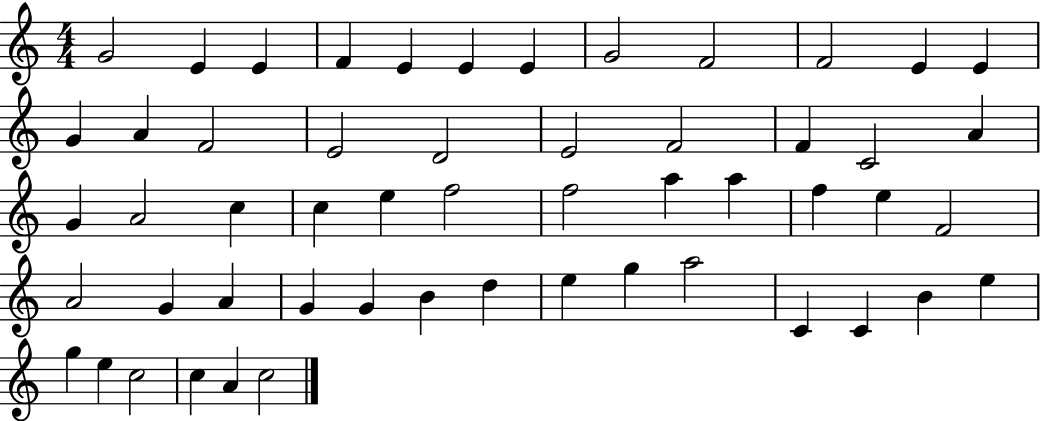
G4/h E4/q E4/q F4/q E4/q E4/q E4/q G4/h F4/h F4/h E4/q E4/q G4/q A4/q F4/h E4/h D4/h E4/h F4/h F4/q C4/h A4/q G4/q A4/h C5/q C5/q E5/q F5/h F5/h A5/q A5/q F5/q E5/q F4/h A4/h G4/q A4/q G4/q G4/q B4/q D5/q E5/q G5/q A5/h C4/q C4/q B4/q E5/q G5/q E5/q C5/h C5/q A4/q C5/h